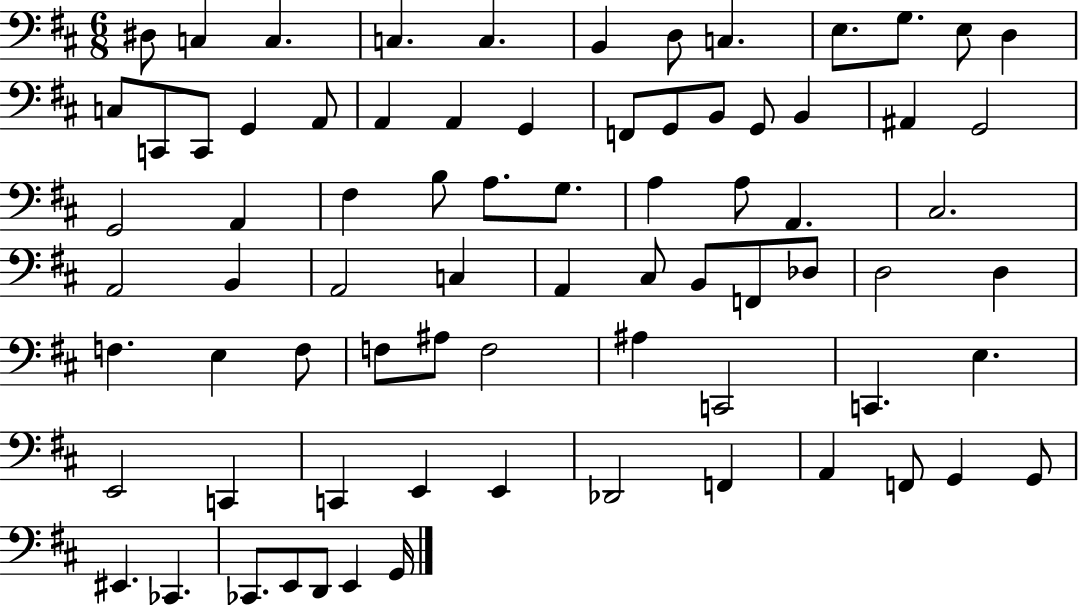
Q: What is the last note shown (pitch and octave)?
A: G2